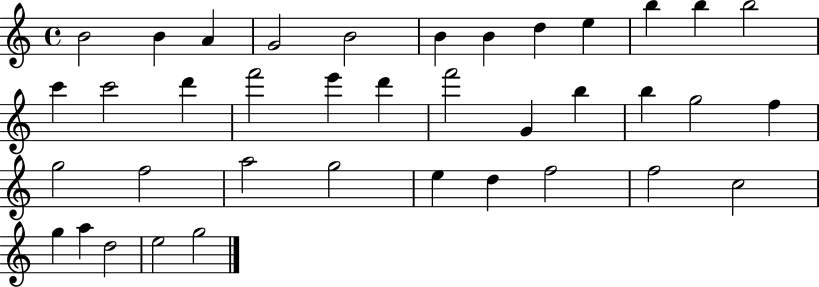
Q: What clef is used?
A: treble